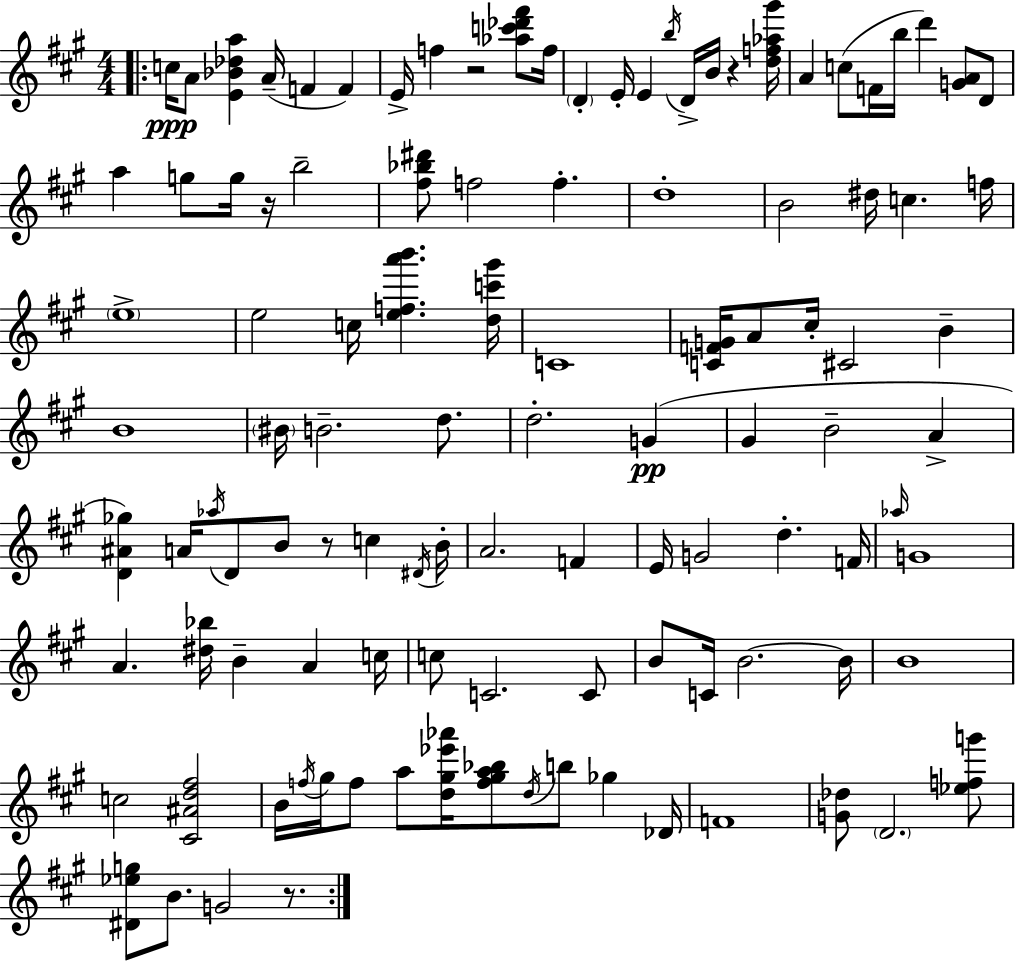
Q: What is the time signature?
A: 4/4